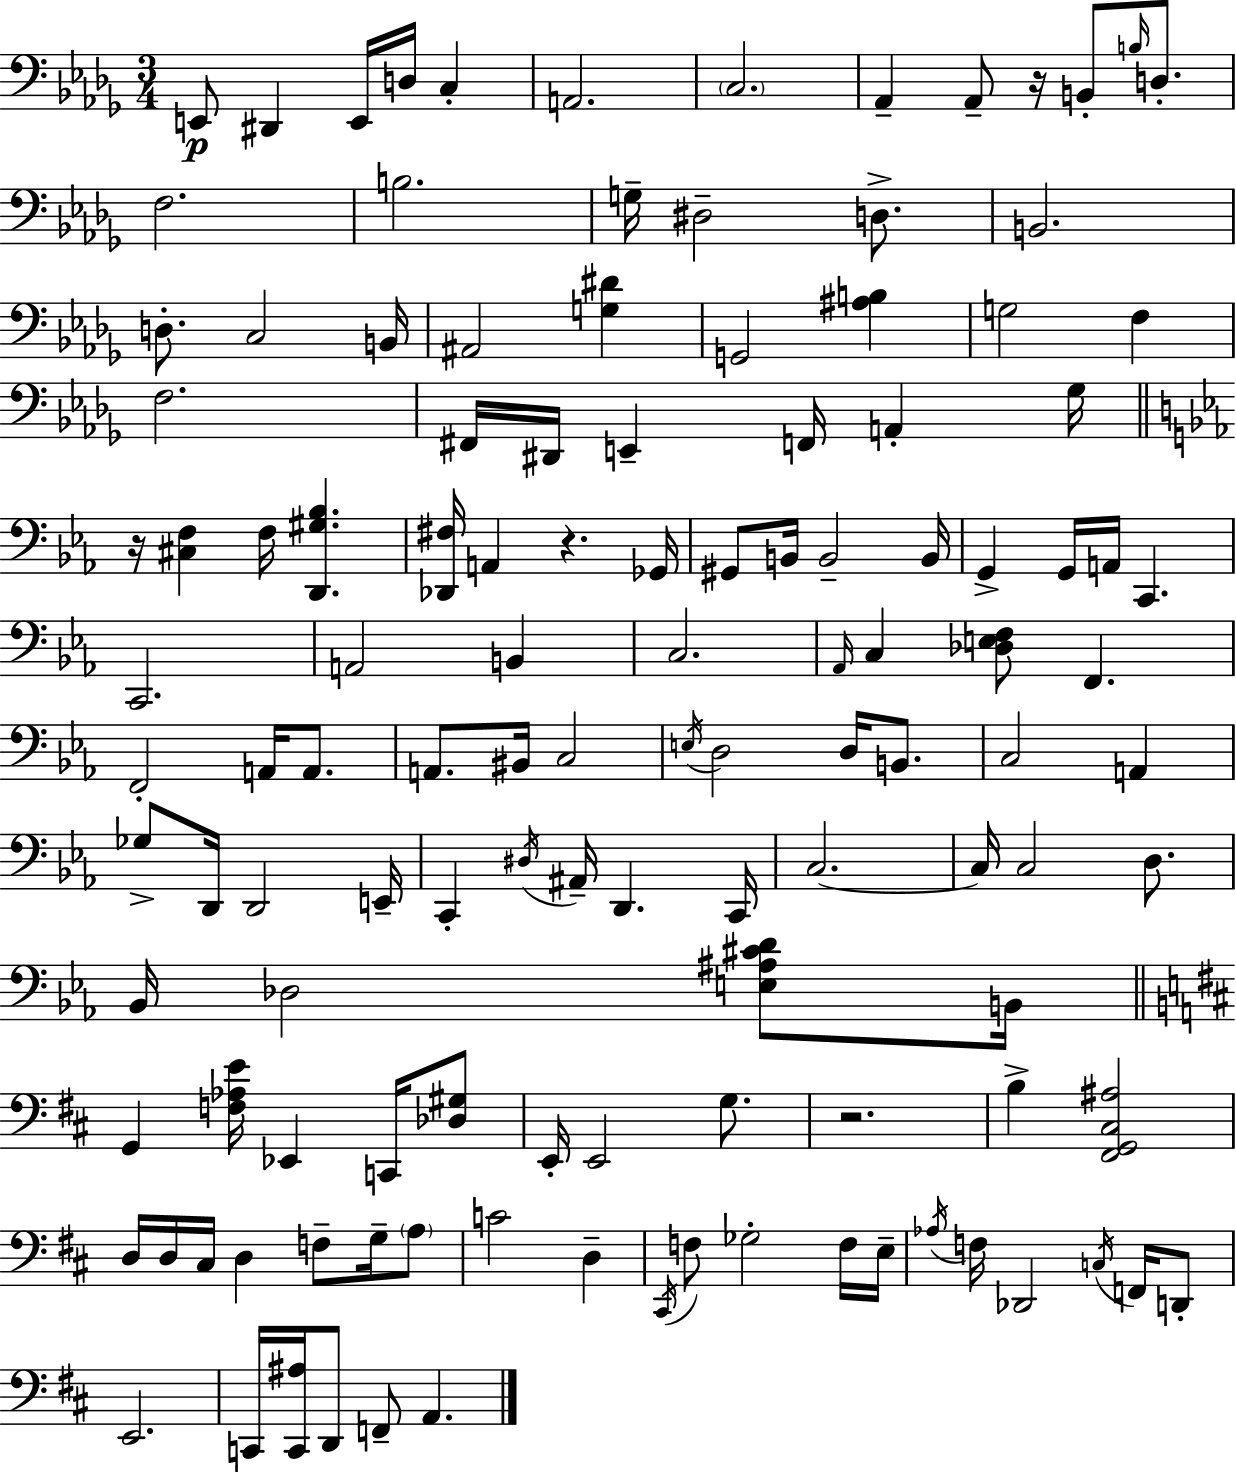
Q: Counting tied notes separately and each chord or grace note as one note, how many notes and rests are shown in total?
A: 125